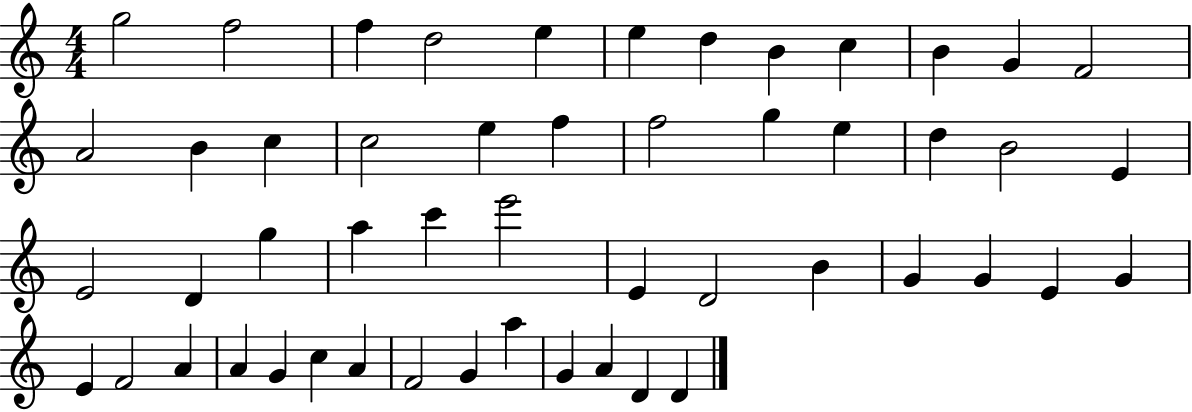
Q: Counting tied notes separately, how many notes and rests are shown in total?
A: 51